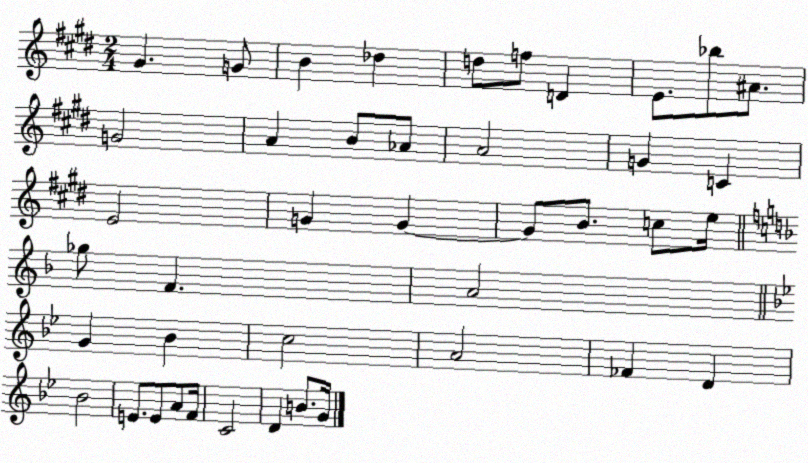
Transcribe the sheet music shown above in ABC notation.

X:1
T:
M:2/4
L:1/8
K:E
G3 =G | B2 _d2 | =d =f =D2 | E3/2 _b ^A3/2 |
=G4 | A2 B _A | A4 | =G2 =C2 |
E4 | =G2 =G2- | =G B3/2 =c e/2 ||
K:F
_g F3 | A4 ||
K:Gm
G2 B2 | c4 | A4 | _F2 D2 |
B4 | =E3/2 =E A F/2 | C4 | D2 =B3/2 G/2 |]